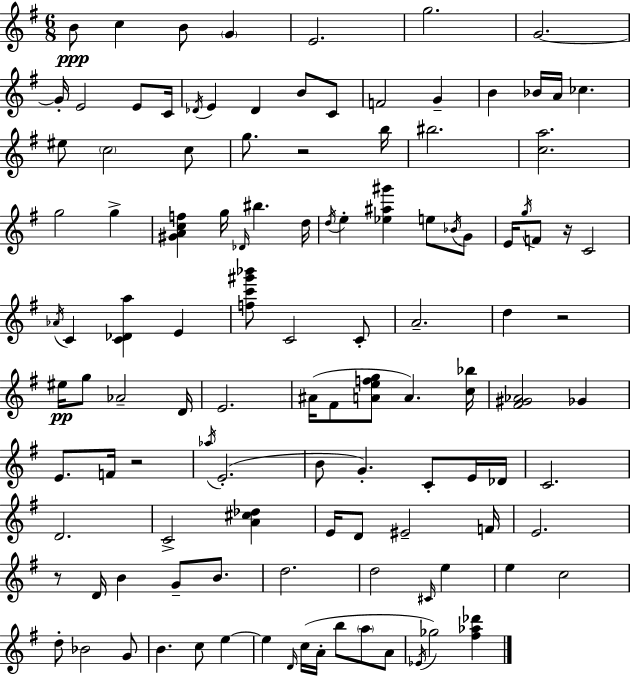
{
  \clef treble
  \numericTimeSignature
  \time 6/8
  \key e \minor
  b'8\ppp c''4 b'8 \parenthesize g'4 | e'2. | g''2. | g'2.~ | \break g'16-. e'2 e'8 c'16 | \acciaccatura { des'16 } e'4 des'4 b'8 c'8 | f'2 g'4-- | b'4 bes'16 a'16 ces''4. | \break eis''8 \parenthesize c''2 c''8 | g''8. r2 b''16 | bis''2. | <c'' a''>2. | \break g''2 g''4-> | <gis' a' c'' f''>4 g''16 \grace { des'16 } bis''4. d''16 | \acciaccatura { d''16 } e''4-. <ees'' ais'' gis'''>4 e''8 \acciaccatura { bes'16 } g'8 | e'16 \acciaccatura { g''16 } f'8 r16 c'2 | \break \acciaccatura { aes'16 } c'4 <c' des' a''>4 e'4 | <f'' c''' gis''' bes'''>8 c'2 c'8-. | a'2.-- | d''4 r2 | \break eis''16\pp g''8 aes'2-- d'16 | e'2. | ais'16( fis'8 <a' e'' f'' g''>8 a'4.) <c'' bes''>16 | <fis' gis' aes'>2 ges'4 | \break e'8. f'16 r2 | \acciaccatura { aes''16 } e'2.-.( | b'8 g'4.-.) c'8-. e'16 des'16 | c'2. | \break d'2. | c'2-> <a' cis'' des''>4 | e'16 d'8 eis'2-- f'16 | e'2. | \break r8 d'16 b'4 g'8-- b'8. | d''2. | d''2 \grace { cis'16 } e''4 | e''4 c''2 | \break d''8-. bes'2 g'8 | b'4. c''8 e''4~ | e''4 \grace { d'16 } c''16( a'16-. b''8 \parenthesize a''8 a'8 | \acciaccatura { ees'16 }) ges''2 <fis'' aes'' des'''>4 | \break \bar "|."
}